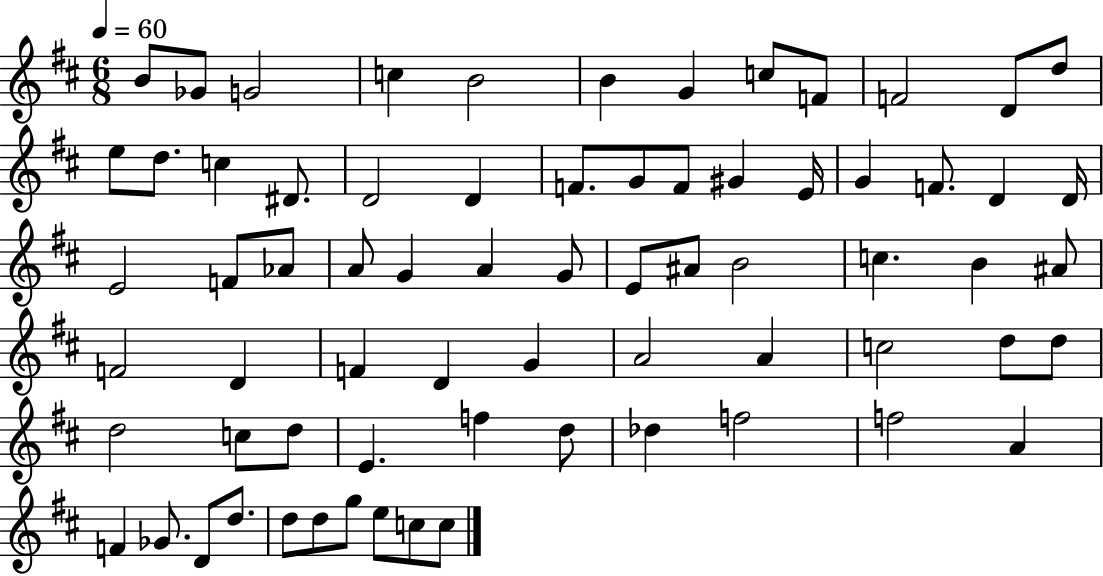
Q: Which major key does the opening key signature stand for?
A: D major